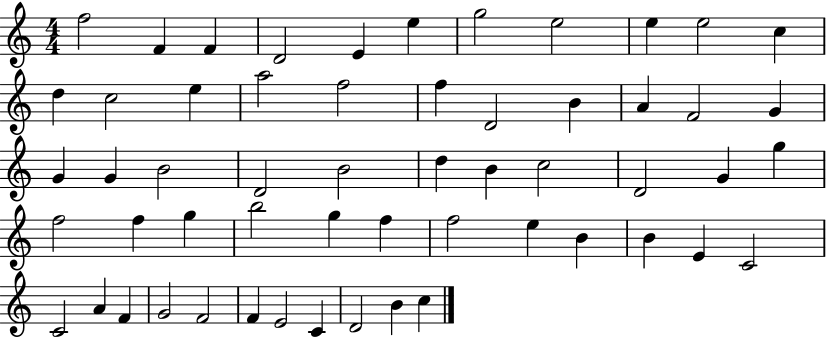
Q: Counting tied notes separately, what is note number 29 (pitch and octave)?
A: B4